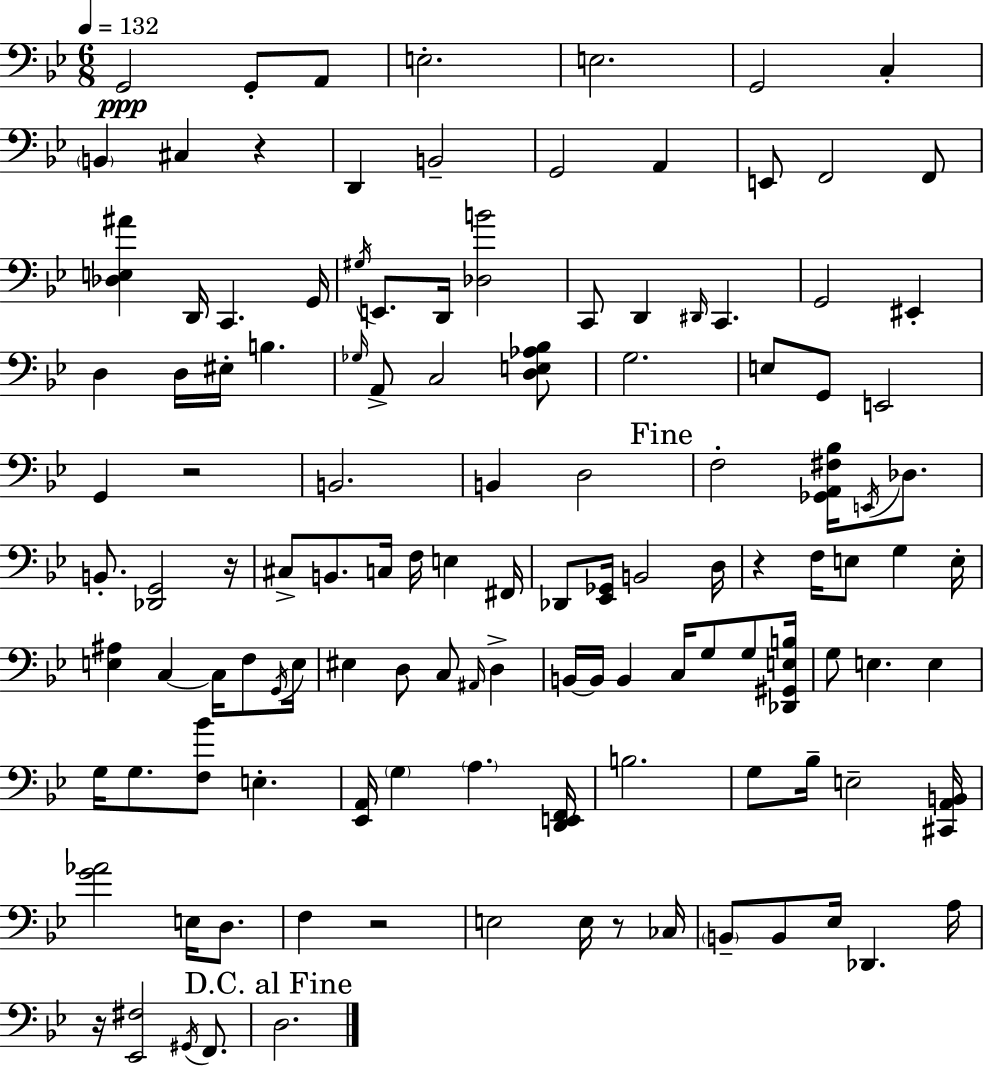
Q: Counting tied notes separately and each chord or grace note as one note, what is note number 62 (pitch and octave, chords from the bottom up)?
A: D3